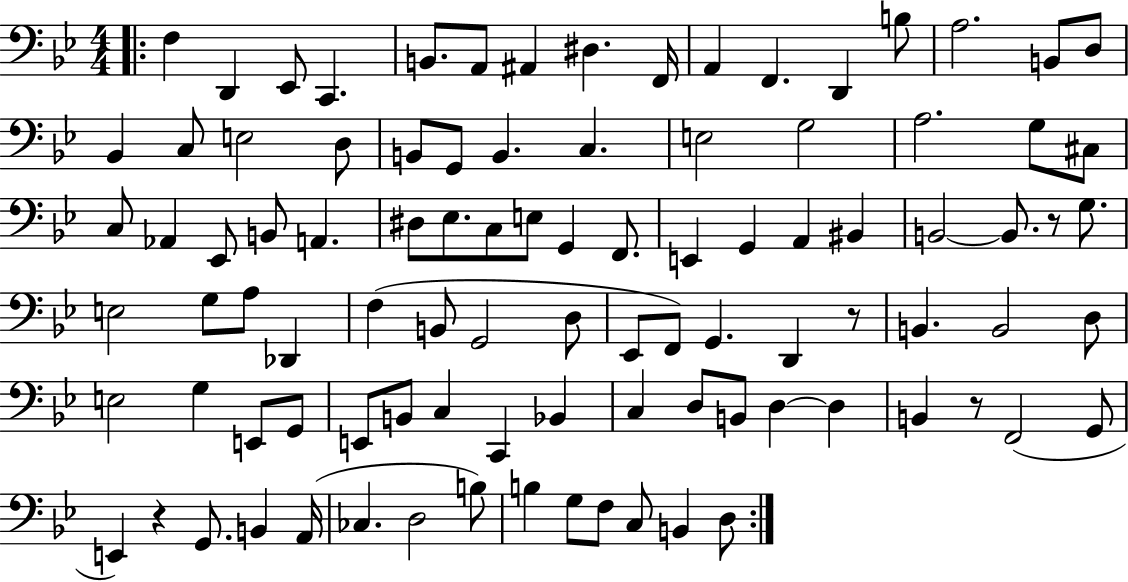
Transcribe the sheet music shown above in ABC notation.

X:1
T:
M:4/4
L:1/8
K:Bb clef=bass
|: F,2 D,,2 E,, C,,3 | =B,,3/2 A,, ^A,,2 ^D,3 F,,/2 | A,,2 F,,3 D,,2 =B, | A,6 =B,, D, |
B,,2 C, =E,4 D, | =B,, G,, =B,,3 C,3 | =E,4 G,4 | A,6 G, ^C, |
C, _A,,2 E,, =B,, =A,,3 | ^D, E,3/2 C, =E, G,,2 F,,3/2 | =E,,2 G,,2 A,,2 ^B,,2 | =B,,4- =B,,3/2 z G,3/2 |
=E,4 G, A, _D,,2 | (F,2 =B,, G,,4 D, | E,, F,,) G,,3 D,,2 z | =B,,3 =B,,4 D, |
=E,4 G,2 =E,, G,, | =E,, =B,, C,2 C,,2 _B,,2 | C,2 D, =B,, D,2- D,2 | =B,,2 z (F,,4 G,, |
=E,,2) z2 G,,3/2 =B,,2 (A,,/2 | _C,3 D,4 =B,) | =B,2 G, F, C, =B,,2 D, :|